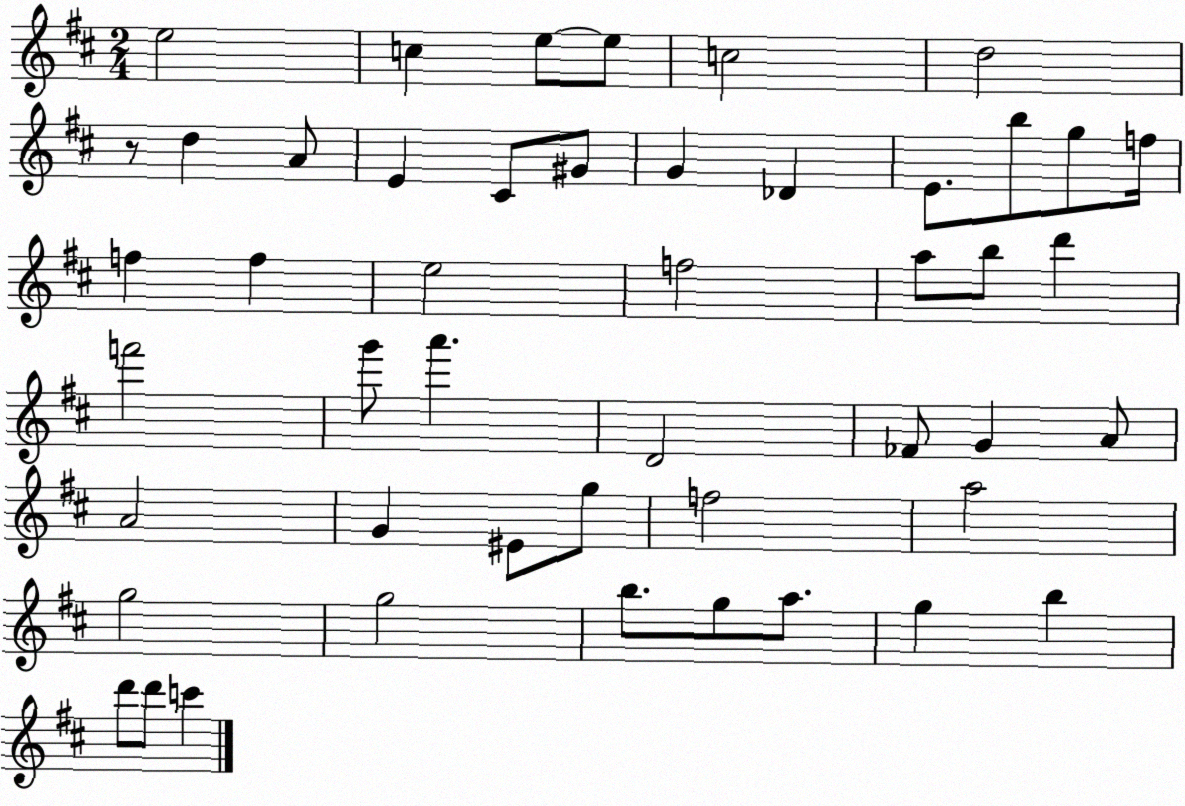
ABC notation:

X:1
T:
M:2/4
L:1/8
K:D
e4 | =c2 e- e | =c4 | d4 |
z d2 A | E2 C ^G | G2 _D2 | E3/2 b g =f/2 |
=f2 =f2 | e4 | =f4 | a b d'2 |
=f'4 | g' a'3 | D4 | _F G2 A |
A4 | G2 ^E g | =f4 | a4 |
g4 | g4 | b3/2 g a3/2 | g2 b2 |
d' d' =c'2 |]